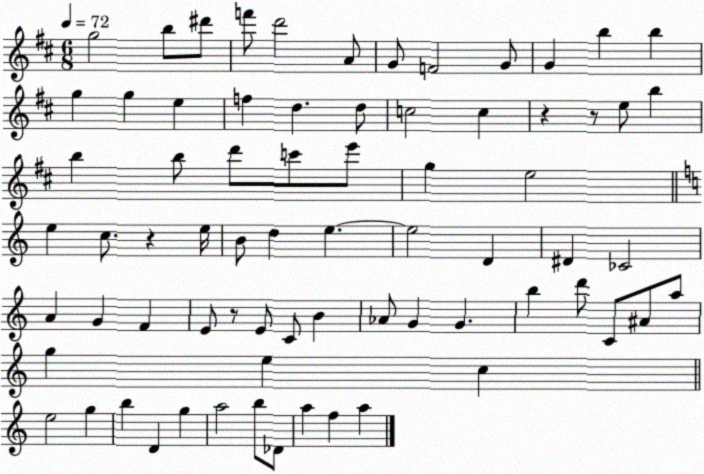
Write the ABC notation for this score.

X:1
T:
M:6/8
L:1/8
Q:1/4=72
K:D
g4 b ^d' | =f' d'4 A | G =F4 G | G2 b2 b2 |
g2 g2 e2 | =f2 d3 d | =c4 =c2 | z2 z e b2 |
b2 b d' =c' e' | g2 e4 ||
K:C
e2 c3/2 z2 e/2 | B d2 e3- | e4 D2 | ^D2 _C4 |
A2 G2 F2 | E z E C B2 | _A G2 G3 | b2 d' C ^A =a |
g2 e2 c2 ||
K:C
e4 g2 | b2 D2 g2 | a4 b _D | a2 f2 a2 |]